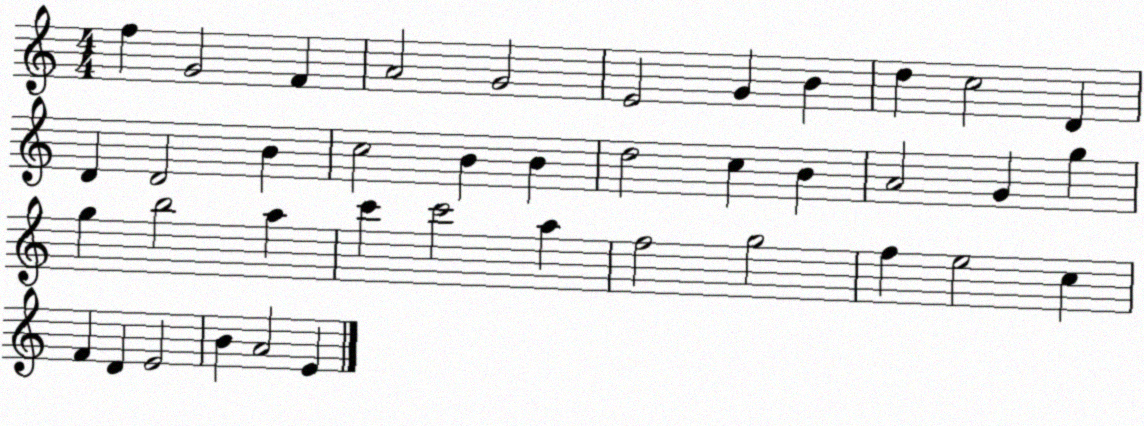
X:1
T:
M:4/4
L:1/8
K:C
f2 G4 F2 | A4 G4 | E4 G2 B2 | d2 c4 D2 |
D2 D4 B2 | c4 B2 B2 | d4 c2 B2 | A4 G2 g2 |
g2 b4 a2 | c'2 c'4 a2 | f4 g4 | f2 e4 c2 |
F2 D2 E4 | B2 A4 E2 |]